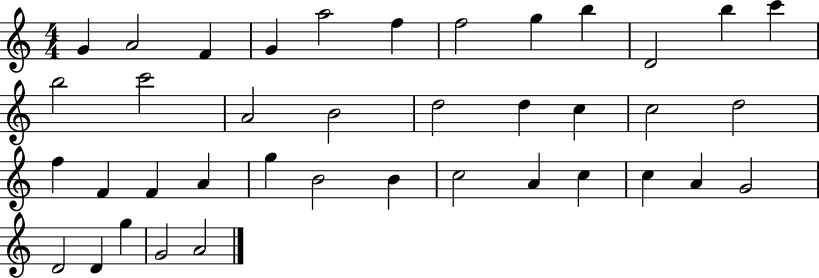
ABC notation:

X:1
T:
M:4/4
L:1/8
K:C
G2 A4 F2 | G2 a4 f2 | f4 g2 b2 | D4 b2 c'2 |
b4 c'4 | A4 B4 | d4 d2 c2 | c4 d4 |
f2 F2 F2 A2 | g2 B4 B2 | c4 A2 c2 | c2 A2 G4 |
D4 D2 g2 | G4 A4 |]